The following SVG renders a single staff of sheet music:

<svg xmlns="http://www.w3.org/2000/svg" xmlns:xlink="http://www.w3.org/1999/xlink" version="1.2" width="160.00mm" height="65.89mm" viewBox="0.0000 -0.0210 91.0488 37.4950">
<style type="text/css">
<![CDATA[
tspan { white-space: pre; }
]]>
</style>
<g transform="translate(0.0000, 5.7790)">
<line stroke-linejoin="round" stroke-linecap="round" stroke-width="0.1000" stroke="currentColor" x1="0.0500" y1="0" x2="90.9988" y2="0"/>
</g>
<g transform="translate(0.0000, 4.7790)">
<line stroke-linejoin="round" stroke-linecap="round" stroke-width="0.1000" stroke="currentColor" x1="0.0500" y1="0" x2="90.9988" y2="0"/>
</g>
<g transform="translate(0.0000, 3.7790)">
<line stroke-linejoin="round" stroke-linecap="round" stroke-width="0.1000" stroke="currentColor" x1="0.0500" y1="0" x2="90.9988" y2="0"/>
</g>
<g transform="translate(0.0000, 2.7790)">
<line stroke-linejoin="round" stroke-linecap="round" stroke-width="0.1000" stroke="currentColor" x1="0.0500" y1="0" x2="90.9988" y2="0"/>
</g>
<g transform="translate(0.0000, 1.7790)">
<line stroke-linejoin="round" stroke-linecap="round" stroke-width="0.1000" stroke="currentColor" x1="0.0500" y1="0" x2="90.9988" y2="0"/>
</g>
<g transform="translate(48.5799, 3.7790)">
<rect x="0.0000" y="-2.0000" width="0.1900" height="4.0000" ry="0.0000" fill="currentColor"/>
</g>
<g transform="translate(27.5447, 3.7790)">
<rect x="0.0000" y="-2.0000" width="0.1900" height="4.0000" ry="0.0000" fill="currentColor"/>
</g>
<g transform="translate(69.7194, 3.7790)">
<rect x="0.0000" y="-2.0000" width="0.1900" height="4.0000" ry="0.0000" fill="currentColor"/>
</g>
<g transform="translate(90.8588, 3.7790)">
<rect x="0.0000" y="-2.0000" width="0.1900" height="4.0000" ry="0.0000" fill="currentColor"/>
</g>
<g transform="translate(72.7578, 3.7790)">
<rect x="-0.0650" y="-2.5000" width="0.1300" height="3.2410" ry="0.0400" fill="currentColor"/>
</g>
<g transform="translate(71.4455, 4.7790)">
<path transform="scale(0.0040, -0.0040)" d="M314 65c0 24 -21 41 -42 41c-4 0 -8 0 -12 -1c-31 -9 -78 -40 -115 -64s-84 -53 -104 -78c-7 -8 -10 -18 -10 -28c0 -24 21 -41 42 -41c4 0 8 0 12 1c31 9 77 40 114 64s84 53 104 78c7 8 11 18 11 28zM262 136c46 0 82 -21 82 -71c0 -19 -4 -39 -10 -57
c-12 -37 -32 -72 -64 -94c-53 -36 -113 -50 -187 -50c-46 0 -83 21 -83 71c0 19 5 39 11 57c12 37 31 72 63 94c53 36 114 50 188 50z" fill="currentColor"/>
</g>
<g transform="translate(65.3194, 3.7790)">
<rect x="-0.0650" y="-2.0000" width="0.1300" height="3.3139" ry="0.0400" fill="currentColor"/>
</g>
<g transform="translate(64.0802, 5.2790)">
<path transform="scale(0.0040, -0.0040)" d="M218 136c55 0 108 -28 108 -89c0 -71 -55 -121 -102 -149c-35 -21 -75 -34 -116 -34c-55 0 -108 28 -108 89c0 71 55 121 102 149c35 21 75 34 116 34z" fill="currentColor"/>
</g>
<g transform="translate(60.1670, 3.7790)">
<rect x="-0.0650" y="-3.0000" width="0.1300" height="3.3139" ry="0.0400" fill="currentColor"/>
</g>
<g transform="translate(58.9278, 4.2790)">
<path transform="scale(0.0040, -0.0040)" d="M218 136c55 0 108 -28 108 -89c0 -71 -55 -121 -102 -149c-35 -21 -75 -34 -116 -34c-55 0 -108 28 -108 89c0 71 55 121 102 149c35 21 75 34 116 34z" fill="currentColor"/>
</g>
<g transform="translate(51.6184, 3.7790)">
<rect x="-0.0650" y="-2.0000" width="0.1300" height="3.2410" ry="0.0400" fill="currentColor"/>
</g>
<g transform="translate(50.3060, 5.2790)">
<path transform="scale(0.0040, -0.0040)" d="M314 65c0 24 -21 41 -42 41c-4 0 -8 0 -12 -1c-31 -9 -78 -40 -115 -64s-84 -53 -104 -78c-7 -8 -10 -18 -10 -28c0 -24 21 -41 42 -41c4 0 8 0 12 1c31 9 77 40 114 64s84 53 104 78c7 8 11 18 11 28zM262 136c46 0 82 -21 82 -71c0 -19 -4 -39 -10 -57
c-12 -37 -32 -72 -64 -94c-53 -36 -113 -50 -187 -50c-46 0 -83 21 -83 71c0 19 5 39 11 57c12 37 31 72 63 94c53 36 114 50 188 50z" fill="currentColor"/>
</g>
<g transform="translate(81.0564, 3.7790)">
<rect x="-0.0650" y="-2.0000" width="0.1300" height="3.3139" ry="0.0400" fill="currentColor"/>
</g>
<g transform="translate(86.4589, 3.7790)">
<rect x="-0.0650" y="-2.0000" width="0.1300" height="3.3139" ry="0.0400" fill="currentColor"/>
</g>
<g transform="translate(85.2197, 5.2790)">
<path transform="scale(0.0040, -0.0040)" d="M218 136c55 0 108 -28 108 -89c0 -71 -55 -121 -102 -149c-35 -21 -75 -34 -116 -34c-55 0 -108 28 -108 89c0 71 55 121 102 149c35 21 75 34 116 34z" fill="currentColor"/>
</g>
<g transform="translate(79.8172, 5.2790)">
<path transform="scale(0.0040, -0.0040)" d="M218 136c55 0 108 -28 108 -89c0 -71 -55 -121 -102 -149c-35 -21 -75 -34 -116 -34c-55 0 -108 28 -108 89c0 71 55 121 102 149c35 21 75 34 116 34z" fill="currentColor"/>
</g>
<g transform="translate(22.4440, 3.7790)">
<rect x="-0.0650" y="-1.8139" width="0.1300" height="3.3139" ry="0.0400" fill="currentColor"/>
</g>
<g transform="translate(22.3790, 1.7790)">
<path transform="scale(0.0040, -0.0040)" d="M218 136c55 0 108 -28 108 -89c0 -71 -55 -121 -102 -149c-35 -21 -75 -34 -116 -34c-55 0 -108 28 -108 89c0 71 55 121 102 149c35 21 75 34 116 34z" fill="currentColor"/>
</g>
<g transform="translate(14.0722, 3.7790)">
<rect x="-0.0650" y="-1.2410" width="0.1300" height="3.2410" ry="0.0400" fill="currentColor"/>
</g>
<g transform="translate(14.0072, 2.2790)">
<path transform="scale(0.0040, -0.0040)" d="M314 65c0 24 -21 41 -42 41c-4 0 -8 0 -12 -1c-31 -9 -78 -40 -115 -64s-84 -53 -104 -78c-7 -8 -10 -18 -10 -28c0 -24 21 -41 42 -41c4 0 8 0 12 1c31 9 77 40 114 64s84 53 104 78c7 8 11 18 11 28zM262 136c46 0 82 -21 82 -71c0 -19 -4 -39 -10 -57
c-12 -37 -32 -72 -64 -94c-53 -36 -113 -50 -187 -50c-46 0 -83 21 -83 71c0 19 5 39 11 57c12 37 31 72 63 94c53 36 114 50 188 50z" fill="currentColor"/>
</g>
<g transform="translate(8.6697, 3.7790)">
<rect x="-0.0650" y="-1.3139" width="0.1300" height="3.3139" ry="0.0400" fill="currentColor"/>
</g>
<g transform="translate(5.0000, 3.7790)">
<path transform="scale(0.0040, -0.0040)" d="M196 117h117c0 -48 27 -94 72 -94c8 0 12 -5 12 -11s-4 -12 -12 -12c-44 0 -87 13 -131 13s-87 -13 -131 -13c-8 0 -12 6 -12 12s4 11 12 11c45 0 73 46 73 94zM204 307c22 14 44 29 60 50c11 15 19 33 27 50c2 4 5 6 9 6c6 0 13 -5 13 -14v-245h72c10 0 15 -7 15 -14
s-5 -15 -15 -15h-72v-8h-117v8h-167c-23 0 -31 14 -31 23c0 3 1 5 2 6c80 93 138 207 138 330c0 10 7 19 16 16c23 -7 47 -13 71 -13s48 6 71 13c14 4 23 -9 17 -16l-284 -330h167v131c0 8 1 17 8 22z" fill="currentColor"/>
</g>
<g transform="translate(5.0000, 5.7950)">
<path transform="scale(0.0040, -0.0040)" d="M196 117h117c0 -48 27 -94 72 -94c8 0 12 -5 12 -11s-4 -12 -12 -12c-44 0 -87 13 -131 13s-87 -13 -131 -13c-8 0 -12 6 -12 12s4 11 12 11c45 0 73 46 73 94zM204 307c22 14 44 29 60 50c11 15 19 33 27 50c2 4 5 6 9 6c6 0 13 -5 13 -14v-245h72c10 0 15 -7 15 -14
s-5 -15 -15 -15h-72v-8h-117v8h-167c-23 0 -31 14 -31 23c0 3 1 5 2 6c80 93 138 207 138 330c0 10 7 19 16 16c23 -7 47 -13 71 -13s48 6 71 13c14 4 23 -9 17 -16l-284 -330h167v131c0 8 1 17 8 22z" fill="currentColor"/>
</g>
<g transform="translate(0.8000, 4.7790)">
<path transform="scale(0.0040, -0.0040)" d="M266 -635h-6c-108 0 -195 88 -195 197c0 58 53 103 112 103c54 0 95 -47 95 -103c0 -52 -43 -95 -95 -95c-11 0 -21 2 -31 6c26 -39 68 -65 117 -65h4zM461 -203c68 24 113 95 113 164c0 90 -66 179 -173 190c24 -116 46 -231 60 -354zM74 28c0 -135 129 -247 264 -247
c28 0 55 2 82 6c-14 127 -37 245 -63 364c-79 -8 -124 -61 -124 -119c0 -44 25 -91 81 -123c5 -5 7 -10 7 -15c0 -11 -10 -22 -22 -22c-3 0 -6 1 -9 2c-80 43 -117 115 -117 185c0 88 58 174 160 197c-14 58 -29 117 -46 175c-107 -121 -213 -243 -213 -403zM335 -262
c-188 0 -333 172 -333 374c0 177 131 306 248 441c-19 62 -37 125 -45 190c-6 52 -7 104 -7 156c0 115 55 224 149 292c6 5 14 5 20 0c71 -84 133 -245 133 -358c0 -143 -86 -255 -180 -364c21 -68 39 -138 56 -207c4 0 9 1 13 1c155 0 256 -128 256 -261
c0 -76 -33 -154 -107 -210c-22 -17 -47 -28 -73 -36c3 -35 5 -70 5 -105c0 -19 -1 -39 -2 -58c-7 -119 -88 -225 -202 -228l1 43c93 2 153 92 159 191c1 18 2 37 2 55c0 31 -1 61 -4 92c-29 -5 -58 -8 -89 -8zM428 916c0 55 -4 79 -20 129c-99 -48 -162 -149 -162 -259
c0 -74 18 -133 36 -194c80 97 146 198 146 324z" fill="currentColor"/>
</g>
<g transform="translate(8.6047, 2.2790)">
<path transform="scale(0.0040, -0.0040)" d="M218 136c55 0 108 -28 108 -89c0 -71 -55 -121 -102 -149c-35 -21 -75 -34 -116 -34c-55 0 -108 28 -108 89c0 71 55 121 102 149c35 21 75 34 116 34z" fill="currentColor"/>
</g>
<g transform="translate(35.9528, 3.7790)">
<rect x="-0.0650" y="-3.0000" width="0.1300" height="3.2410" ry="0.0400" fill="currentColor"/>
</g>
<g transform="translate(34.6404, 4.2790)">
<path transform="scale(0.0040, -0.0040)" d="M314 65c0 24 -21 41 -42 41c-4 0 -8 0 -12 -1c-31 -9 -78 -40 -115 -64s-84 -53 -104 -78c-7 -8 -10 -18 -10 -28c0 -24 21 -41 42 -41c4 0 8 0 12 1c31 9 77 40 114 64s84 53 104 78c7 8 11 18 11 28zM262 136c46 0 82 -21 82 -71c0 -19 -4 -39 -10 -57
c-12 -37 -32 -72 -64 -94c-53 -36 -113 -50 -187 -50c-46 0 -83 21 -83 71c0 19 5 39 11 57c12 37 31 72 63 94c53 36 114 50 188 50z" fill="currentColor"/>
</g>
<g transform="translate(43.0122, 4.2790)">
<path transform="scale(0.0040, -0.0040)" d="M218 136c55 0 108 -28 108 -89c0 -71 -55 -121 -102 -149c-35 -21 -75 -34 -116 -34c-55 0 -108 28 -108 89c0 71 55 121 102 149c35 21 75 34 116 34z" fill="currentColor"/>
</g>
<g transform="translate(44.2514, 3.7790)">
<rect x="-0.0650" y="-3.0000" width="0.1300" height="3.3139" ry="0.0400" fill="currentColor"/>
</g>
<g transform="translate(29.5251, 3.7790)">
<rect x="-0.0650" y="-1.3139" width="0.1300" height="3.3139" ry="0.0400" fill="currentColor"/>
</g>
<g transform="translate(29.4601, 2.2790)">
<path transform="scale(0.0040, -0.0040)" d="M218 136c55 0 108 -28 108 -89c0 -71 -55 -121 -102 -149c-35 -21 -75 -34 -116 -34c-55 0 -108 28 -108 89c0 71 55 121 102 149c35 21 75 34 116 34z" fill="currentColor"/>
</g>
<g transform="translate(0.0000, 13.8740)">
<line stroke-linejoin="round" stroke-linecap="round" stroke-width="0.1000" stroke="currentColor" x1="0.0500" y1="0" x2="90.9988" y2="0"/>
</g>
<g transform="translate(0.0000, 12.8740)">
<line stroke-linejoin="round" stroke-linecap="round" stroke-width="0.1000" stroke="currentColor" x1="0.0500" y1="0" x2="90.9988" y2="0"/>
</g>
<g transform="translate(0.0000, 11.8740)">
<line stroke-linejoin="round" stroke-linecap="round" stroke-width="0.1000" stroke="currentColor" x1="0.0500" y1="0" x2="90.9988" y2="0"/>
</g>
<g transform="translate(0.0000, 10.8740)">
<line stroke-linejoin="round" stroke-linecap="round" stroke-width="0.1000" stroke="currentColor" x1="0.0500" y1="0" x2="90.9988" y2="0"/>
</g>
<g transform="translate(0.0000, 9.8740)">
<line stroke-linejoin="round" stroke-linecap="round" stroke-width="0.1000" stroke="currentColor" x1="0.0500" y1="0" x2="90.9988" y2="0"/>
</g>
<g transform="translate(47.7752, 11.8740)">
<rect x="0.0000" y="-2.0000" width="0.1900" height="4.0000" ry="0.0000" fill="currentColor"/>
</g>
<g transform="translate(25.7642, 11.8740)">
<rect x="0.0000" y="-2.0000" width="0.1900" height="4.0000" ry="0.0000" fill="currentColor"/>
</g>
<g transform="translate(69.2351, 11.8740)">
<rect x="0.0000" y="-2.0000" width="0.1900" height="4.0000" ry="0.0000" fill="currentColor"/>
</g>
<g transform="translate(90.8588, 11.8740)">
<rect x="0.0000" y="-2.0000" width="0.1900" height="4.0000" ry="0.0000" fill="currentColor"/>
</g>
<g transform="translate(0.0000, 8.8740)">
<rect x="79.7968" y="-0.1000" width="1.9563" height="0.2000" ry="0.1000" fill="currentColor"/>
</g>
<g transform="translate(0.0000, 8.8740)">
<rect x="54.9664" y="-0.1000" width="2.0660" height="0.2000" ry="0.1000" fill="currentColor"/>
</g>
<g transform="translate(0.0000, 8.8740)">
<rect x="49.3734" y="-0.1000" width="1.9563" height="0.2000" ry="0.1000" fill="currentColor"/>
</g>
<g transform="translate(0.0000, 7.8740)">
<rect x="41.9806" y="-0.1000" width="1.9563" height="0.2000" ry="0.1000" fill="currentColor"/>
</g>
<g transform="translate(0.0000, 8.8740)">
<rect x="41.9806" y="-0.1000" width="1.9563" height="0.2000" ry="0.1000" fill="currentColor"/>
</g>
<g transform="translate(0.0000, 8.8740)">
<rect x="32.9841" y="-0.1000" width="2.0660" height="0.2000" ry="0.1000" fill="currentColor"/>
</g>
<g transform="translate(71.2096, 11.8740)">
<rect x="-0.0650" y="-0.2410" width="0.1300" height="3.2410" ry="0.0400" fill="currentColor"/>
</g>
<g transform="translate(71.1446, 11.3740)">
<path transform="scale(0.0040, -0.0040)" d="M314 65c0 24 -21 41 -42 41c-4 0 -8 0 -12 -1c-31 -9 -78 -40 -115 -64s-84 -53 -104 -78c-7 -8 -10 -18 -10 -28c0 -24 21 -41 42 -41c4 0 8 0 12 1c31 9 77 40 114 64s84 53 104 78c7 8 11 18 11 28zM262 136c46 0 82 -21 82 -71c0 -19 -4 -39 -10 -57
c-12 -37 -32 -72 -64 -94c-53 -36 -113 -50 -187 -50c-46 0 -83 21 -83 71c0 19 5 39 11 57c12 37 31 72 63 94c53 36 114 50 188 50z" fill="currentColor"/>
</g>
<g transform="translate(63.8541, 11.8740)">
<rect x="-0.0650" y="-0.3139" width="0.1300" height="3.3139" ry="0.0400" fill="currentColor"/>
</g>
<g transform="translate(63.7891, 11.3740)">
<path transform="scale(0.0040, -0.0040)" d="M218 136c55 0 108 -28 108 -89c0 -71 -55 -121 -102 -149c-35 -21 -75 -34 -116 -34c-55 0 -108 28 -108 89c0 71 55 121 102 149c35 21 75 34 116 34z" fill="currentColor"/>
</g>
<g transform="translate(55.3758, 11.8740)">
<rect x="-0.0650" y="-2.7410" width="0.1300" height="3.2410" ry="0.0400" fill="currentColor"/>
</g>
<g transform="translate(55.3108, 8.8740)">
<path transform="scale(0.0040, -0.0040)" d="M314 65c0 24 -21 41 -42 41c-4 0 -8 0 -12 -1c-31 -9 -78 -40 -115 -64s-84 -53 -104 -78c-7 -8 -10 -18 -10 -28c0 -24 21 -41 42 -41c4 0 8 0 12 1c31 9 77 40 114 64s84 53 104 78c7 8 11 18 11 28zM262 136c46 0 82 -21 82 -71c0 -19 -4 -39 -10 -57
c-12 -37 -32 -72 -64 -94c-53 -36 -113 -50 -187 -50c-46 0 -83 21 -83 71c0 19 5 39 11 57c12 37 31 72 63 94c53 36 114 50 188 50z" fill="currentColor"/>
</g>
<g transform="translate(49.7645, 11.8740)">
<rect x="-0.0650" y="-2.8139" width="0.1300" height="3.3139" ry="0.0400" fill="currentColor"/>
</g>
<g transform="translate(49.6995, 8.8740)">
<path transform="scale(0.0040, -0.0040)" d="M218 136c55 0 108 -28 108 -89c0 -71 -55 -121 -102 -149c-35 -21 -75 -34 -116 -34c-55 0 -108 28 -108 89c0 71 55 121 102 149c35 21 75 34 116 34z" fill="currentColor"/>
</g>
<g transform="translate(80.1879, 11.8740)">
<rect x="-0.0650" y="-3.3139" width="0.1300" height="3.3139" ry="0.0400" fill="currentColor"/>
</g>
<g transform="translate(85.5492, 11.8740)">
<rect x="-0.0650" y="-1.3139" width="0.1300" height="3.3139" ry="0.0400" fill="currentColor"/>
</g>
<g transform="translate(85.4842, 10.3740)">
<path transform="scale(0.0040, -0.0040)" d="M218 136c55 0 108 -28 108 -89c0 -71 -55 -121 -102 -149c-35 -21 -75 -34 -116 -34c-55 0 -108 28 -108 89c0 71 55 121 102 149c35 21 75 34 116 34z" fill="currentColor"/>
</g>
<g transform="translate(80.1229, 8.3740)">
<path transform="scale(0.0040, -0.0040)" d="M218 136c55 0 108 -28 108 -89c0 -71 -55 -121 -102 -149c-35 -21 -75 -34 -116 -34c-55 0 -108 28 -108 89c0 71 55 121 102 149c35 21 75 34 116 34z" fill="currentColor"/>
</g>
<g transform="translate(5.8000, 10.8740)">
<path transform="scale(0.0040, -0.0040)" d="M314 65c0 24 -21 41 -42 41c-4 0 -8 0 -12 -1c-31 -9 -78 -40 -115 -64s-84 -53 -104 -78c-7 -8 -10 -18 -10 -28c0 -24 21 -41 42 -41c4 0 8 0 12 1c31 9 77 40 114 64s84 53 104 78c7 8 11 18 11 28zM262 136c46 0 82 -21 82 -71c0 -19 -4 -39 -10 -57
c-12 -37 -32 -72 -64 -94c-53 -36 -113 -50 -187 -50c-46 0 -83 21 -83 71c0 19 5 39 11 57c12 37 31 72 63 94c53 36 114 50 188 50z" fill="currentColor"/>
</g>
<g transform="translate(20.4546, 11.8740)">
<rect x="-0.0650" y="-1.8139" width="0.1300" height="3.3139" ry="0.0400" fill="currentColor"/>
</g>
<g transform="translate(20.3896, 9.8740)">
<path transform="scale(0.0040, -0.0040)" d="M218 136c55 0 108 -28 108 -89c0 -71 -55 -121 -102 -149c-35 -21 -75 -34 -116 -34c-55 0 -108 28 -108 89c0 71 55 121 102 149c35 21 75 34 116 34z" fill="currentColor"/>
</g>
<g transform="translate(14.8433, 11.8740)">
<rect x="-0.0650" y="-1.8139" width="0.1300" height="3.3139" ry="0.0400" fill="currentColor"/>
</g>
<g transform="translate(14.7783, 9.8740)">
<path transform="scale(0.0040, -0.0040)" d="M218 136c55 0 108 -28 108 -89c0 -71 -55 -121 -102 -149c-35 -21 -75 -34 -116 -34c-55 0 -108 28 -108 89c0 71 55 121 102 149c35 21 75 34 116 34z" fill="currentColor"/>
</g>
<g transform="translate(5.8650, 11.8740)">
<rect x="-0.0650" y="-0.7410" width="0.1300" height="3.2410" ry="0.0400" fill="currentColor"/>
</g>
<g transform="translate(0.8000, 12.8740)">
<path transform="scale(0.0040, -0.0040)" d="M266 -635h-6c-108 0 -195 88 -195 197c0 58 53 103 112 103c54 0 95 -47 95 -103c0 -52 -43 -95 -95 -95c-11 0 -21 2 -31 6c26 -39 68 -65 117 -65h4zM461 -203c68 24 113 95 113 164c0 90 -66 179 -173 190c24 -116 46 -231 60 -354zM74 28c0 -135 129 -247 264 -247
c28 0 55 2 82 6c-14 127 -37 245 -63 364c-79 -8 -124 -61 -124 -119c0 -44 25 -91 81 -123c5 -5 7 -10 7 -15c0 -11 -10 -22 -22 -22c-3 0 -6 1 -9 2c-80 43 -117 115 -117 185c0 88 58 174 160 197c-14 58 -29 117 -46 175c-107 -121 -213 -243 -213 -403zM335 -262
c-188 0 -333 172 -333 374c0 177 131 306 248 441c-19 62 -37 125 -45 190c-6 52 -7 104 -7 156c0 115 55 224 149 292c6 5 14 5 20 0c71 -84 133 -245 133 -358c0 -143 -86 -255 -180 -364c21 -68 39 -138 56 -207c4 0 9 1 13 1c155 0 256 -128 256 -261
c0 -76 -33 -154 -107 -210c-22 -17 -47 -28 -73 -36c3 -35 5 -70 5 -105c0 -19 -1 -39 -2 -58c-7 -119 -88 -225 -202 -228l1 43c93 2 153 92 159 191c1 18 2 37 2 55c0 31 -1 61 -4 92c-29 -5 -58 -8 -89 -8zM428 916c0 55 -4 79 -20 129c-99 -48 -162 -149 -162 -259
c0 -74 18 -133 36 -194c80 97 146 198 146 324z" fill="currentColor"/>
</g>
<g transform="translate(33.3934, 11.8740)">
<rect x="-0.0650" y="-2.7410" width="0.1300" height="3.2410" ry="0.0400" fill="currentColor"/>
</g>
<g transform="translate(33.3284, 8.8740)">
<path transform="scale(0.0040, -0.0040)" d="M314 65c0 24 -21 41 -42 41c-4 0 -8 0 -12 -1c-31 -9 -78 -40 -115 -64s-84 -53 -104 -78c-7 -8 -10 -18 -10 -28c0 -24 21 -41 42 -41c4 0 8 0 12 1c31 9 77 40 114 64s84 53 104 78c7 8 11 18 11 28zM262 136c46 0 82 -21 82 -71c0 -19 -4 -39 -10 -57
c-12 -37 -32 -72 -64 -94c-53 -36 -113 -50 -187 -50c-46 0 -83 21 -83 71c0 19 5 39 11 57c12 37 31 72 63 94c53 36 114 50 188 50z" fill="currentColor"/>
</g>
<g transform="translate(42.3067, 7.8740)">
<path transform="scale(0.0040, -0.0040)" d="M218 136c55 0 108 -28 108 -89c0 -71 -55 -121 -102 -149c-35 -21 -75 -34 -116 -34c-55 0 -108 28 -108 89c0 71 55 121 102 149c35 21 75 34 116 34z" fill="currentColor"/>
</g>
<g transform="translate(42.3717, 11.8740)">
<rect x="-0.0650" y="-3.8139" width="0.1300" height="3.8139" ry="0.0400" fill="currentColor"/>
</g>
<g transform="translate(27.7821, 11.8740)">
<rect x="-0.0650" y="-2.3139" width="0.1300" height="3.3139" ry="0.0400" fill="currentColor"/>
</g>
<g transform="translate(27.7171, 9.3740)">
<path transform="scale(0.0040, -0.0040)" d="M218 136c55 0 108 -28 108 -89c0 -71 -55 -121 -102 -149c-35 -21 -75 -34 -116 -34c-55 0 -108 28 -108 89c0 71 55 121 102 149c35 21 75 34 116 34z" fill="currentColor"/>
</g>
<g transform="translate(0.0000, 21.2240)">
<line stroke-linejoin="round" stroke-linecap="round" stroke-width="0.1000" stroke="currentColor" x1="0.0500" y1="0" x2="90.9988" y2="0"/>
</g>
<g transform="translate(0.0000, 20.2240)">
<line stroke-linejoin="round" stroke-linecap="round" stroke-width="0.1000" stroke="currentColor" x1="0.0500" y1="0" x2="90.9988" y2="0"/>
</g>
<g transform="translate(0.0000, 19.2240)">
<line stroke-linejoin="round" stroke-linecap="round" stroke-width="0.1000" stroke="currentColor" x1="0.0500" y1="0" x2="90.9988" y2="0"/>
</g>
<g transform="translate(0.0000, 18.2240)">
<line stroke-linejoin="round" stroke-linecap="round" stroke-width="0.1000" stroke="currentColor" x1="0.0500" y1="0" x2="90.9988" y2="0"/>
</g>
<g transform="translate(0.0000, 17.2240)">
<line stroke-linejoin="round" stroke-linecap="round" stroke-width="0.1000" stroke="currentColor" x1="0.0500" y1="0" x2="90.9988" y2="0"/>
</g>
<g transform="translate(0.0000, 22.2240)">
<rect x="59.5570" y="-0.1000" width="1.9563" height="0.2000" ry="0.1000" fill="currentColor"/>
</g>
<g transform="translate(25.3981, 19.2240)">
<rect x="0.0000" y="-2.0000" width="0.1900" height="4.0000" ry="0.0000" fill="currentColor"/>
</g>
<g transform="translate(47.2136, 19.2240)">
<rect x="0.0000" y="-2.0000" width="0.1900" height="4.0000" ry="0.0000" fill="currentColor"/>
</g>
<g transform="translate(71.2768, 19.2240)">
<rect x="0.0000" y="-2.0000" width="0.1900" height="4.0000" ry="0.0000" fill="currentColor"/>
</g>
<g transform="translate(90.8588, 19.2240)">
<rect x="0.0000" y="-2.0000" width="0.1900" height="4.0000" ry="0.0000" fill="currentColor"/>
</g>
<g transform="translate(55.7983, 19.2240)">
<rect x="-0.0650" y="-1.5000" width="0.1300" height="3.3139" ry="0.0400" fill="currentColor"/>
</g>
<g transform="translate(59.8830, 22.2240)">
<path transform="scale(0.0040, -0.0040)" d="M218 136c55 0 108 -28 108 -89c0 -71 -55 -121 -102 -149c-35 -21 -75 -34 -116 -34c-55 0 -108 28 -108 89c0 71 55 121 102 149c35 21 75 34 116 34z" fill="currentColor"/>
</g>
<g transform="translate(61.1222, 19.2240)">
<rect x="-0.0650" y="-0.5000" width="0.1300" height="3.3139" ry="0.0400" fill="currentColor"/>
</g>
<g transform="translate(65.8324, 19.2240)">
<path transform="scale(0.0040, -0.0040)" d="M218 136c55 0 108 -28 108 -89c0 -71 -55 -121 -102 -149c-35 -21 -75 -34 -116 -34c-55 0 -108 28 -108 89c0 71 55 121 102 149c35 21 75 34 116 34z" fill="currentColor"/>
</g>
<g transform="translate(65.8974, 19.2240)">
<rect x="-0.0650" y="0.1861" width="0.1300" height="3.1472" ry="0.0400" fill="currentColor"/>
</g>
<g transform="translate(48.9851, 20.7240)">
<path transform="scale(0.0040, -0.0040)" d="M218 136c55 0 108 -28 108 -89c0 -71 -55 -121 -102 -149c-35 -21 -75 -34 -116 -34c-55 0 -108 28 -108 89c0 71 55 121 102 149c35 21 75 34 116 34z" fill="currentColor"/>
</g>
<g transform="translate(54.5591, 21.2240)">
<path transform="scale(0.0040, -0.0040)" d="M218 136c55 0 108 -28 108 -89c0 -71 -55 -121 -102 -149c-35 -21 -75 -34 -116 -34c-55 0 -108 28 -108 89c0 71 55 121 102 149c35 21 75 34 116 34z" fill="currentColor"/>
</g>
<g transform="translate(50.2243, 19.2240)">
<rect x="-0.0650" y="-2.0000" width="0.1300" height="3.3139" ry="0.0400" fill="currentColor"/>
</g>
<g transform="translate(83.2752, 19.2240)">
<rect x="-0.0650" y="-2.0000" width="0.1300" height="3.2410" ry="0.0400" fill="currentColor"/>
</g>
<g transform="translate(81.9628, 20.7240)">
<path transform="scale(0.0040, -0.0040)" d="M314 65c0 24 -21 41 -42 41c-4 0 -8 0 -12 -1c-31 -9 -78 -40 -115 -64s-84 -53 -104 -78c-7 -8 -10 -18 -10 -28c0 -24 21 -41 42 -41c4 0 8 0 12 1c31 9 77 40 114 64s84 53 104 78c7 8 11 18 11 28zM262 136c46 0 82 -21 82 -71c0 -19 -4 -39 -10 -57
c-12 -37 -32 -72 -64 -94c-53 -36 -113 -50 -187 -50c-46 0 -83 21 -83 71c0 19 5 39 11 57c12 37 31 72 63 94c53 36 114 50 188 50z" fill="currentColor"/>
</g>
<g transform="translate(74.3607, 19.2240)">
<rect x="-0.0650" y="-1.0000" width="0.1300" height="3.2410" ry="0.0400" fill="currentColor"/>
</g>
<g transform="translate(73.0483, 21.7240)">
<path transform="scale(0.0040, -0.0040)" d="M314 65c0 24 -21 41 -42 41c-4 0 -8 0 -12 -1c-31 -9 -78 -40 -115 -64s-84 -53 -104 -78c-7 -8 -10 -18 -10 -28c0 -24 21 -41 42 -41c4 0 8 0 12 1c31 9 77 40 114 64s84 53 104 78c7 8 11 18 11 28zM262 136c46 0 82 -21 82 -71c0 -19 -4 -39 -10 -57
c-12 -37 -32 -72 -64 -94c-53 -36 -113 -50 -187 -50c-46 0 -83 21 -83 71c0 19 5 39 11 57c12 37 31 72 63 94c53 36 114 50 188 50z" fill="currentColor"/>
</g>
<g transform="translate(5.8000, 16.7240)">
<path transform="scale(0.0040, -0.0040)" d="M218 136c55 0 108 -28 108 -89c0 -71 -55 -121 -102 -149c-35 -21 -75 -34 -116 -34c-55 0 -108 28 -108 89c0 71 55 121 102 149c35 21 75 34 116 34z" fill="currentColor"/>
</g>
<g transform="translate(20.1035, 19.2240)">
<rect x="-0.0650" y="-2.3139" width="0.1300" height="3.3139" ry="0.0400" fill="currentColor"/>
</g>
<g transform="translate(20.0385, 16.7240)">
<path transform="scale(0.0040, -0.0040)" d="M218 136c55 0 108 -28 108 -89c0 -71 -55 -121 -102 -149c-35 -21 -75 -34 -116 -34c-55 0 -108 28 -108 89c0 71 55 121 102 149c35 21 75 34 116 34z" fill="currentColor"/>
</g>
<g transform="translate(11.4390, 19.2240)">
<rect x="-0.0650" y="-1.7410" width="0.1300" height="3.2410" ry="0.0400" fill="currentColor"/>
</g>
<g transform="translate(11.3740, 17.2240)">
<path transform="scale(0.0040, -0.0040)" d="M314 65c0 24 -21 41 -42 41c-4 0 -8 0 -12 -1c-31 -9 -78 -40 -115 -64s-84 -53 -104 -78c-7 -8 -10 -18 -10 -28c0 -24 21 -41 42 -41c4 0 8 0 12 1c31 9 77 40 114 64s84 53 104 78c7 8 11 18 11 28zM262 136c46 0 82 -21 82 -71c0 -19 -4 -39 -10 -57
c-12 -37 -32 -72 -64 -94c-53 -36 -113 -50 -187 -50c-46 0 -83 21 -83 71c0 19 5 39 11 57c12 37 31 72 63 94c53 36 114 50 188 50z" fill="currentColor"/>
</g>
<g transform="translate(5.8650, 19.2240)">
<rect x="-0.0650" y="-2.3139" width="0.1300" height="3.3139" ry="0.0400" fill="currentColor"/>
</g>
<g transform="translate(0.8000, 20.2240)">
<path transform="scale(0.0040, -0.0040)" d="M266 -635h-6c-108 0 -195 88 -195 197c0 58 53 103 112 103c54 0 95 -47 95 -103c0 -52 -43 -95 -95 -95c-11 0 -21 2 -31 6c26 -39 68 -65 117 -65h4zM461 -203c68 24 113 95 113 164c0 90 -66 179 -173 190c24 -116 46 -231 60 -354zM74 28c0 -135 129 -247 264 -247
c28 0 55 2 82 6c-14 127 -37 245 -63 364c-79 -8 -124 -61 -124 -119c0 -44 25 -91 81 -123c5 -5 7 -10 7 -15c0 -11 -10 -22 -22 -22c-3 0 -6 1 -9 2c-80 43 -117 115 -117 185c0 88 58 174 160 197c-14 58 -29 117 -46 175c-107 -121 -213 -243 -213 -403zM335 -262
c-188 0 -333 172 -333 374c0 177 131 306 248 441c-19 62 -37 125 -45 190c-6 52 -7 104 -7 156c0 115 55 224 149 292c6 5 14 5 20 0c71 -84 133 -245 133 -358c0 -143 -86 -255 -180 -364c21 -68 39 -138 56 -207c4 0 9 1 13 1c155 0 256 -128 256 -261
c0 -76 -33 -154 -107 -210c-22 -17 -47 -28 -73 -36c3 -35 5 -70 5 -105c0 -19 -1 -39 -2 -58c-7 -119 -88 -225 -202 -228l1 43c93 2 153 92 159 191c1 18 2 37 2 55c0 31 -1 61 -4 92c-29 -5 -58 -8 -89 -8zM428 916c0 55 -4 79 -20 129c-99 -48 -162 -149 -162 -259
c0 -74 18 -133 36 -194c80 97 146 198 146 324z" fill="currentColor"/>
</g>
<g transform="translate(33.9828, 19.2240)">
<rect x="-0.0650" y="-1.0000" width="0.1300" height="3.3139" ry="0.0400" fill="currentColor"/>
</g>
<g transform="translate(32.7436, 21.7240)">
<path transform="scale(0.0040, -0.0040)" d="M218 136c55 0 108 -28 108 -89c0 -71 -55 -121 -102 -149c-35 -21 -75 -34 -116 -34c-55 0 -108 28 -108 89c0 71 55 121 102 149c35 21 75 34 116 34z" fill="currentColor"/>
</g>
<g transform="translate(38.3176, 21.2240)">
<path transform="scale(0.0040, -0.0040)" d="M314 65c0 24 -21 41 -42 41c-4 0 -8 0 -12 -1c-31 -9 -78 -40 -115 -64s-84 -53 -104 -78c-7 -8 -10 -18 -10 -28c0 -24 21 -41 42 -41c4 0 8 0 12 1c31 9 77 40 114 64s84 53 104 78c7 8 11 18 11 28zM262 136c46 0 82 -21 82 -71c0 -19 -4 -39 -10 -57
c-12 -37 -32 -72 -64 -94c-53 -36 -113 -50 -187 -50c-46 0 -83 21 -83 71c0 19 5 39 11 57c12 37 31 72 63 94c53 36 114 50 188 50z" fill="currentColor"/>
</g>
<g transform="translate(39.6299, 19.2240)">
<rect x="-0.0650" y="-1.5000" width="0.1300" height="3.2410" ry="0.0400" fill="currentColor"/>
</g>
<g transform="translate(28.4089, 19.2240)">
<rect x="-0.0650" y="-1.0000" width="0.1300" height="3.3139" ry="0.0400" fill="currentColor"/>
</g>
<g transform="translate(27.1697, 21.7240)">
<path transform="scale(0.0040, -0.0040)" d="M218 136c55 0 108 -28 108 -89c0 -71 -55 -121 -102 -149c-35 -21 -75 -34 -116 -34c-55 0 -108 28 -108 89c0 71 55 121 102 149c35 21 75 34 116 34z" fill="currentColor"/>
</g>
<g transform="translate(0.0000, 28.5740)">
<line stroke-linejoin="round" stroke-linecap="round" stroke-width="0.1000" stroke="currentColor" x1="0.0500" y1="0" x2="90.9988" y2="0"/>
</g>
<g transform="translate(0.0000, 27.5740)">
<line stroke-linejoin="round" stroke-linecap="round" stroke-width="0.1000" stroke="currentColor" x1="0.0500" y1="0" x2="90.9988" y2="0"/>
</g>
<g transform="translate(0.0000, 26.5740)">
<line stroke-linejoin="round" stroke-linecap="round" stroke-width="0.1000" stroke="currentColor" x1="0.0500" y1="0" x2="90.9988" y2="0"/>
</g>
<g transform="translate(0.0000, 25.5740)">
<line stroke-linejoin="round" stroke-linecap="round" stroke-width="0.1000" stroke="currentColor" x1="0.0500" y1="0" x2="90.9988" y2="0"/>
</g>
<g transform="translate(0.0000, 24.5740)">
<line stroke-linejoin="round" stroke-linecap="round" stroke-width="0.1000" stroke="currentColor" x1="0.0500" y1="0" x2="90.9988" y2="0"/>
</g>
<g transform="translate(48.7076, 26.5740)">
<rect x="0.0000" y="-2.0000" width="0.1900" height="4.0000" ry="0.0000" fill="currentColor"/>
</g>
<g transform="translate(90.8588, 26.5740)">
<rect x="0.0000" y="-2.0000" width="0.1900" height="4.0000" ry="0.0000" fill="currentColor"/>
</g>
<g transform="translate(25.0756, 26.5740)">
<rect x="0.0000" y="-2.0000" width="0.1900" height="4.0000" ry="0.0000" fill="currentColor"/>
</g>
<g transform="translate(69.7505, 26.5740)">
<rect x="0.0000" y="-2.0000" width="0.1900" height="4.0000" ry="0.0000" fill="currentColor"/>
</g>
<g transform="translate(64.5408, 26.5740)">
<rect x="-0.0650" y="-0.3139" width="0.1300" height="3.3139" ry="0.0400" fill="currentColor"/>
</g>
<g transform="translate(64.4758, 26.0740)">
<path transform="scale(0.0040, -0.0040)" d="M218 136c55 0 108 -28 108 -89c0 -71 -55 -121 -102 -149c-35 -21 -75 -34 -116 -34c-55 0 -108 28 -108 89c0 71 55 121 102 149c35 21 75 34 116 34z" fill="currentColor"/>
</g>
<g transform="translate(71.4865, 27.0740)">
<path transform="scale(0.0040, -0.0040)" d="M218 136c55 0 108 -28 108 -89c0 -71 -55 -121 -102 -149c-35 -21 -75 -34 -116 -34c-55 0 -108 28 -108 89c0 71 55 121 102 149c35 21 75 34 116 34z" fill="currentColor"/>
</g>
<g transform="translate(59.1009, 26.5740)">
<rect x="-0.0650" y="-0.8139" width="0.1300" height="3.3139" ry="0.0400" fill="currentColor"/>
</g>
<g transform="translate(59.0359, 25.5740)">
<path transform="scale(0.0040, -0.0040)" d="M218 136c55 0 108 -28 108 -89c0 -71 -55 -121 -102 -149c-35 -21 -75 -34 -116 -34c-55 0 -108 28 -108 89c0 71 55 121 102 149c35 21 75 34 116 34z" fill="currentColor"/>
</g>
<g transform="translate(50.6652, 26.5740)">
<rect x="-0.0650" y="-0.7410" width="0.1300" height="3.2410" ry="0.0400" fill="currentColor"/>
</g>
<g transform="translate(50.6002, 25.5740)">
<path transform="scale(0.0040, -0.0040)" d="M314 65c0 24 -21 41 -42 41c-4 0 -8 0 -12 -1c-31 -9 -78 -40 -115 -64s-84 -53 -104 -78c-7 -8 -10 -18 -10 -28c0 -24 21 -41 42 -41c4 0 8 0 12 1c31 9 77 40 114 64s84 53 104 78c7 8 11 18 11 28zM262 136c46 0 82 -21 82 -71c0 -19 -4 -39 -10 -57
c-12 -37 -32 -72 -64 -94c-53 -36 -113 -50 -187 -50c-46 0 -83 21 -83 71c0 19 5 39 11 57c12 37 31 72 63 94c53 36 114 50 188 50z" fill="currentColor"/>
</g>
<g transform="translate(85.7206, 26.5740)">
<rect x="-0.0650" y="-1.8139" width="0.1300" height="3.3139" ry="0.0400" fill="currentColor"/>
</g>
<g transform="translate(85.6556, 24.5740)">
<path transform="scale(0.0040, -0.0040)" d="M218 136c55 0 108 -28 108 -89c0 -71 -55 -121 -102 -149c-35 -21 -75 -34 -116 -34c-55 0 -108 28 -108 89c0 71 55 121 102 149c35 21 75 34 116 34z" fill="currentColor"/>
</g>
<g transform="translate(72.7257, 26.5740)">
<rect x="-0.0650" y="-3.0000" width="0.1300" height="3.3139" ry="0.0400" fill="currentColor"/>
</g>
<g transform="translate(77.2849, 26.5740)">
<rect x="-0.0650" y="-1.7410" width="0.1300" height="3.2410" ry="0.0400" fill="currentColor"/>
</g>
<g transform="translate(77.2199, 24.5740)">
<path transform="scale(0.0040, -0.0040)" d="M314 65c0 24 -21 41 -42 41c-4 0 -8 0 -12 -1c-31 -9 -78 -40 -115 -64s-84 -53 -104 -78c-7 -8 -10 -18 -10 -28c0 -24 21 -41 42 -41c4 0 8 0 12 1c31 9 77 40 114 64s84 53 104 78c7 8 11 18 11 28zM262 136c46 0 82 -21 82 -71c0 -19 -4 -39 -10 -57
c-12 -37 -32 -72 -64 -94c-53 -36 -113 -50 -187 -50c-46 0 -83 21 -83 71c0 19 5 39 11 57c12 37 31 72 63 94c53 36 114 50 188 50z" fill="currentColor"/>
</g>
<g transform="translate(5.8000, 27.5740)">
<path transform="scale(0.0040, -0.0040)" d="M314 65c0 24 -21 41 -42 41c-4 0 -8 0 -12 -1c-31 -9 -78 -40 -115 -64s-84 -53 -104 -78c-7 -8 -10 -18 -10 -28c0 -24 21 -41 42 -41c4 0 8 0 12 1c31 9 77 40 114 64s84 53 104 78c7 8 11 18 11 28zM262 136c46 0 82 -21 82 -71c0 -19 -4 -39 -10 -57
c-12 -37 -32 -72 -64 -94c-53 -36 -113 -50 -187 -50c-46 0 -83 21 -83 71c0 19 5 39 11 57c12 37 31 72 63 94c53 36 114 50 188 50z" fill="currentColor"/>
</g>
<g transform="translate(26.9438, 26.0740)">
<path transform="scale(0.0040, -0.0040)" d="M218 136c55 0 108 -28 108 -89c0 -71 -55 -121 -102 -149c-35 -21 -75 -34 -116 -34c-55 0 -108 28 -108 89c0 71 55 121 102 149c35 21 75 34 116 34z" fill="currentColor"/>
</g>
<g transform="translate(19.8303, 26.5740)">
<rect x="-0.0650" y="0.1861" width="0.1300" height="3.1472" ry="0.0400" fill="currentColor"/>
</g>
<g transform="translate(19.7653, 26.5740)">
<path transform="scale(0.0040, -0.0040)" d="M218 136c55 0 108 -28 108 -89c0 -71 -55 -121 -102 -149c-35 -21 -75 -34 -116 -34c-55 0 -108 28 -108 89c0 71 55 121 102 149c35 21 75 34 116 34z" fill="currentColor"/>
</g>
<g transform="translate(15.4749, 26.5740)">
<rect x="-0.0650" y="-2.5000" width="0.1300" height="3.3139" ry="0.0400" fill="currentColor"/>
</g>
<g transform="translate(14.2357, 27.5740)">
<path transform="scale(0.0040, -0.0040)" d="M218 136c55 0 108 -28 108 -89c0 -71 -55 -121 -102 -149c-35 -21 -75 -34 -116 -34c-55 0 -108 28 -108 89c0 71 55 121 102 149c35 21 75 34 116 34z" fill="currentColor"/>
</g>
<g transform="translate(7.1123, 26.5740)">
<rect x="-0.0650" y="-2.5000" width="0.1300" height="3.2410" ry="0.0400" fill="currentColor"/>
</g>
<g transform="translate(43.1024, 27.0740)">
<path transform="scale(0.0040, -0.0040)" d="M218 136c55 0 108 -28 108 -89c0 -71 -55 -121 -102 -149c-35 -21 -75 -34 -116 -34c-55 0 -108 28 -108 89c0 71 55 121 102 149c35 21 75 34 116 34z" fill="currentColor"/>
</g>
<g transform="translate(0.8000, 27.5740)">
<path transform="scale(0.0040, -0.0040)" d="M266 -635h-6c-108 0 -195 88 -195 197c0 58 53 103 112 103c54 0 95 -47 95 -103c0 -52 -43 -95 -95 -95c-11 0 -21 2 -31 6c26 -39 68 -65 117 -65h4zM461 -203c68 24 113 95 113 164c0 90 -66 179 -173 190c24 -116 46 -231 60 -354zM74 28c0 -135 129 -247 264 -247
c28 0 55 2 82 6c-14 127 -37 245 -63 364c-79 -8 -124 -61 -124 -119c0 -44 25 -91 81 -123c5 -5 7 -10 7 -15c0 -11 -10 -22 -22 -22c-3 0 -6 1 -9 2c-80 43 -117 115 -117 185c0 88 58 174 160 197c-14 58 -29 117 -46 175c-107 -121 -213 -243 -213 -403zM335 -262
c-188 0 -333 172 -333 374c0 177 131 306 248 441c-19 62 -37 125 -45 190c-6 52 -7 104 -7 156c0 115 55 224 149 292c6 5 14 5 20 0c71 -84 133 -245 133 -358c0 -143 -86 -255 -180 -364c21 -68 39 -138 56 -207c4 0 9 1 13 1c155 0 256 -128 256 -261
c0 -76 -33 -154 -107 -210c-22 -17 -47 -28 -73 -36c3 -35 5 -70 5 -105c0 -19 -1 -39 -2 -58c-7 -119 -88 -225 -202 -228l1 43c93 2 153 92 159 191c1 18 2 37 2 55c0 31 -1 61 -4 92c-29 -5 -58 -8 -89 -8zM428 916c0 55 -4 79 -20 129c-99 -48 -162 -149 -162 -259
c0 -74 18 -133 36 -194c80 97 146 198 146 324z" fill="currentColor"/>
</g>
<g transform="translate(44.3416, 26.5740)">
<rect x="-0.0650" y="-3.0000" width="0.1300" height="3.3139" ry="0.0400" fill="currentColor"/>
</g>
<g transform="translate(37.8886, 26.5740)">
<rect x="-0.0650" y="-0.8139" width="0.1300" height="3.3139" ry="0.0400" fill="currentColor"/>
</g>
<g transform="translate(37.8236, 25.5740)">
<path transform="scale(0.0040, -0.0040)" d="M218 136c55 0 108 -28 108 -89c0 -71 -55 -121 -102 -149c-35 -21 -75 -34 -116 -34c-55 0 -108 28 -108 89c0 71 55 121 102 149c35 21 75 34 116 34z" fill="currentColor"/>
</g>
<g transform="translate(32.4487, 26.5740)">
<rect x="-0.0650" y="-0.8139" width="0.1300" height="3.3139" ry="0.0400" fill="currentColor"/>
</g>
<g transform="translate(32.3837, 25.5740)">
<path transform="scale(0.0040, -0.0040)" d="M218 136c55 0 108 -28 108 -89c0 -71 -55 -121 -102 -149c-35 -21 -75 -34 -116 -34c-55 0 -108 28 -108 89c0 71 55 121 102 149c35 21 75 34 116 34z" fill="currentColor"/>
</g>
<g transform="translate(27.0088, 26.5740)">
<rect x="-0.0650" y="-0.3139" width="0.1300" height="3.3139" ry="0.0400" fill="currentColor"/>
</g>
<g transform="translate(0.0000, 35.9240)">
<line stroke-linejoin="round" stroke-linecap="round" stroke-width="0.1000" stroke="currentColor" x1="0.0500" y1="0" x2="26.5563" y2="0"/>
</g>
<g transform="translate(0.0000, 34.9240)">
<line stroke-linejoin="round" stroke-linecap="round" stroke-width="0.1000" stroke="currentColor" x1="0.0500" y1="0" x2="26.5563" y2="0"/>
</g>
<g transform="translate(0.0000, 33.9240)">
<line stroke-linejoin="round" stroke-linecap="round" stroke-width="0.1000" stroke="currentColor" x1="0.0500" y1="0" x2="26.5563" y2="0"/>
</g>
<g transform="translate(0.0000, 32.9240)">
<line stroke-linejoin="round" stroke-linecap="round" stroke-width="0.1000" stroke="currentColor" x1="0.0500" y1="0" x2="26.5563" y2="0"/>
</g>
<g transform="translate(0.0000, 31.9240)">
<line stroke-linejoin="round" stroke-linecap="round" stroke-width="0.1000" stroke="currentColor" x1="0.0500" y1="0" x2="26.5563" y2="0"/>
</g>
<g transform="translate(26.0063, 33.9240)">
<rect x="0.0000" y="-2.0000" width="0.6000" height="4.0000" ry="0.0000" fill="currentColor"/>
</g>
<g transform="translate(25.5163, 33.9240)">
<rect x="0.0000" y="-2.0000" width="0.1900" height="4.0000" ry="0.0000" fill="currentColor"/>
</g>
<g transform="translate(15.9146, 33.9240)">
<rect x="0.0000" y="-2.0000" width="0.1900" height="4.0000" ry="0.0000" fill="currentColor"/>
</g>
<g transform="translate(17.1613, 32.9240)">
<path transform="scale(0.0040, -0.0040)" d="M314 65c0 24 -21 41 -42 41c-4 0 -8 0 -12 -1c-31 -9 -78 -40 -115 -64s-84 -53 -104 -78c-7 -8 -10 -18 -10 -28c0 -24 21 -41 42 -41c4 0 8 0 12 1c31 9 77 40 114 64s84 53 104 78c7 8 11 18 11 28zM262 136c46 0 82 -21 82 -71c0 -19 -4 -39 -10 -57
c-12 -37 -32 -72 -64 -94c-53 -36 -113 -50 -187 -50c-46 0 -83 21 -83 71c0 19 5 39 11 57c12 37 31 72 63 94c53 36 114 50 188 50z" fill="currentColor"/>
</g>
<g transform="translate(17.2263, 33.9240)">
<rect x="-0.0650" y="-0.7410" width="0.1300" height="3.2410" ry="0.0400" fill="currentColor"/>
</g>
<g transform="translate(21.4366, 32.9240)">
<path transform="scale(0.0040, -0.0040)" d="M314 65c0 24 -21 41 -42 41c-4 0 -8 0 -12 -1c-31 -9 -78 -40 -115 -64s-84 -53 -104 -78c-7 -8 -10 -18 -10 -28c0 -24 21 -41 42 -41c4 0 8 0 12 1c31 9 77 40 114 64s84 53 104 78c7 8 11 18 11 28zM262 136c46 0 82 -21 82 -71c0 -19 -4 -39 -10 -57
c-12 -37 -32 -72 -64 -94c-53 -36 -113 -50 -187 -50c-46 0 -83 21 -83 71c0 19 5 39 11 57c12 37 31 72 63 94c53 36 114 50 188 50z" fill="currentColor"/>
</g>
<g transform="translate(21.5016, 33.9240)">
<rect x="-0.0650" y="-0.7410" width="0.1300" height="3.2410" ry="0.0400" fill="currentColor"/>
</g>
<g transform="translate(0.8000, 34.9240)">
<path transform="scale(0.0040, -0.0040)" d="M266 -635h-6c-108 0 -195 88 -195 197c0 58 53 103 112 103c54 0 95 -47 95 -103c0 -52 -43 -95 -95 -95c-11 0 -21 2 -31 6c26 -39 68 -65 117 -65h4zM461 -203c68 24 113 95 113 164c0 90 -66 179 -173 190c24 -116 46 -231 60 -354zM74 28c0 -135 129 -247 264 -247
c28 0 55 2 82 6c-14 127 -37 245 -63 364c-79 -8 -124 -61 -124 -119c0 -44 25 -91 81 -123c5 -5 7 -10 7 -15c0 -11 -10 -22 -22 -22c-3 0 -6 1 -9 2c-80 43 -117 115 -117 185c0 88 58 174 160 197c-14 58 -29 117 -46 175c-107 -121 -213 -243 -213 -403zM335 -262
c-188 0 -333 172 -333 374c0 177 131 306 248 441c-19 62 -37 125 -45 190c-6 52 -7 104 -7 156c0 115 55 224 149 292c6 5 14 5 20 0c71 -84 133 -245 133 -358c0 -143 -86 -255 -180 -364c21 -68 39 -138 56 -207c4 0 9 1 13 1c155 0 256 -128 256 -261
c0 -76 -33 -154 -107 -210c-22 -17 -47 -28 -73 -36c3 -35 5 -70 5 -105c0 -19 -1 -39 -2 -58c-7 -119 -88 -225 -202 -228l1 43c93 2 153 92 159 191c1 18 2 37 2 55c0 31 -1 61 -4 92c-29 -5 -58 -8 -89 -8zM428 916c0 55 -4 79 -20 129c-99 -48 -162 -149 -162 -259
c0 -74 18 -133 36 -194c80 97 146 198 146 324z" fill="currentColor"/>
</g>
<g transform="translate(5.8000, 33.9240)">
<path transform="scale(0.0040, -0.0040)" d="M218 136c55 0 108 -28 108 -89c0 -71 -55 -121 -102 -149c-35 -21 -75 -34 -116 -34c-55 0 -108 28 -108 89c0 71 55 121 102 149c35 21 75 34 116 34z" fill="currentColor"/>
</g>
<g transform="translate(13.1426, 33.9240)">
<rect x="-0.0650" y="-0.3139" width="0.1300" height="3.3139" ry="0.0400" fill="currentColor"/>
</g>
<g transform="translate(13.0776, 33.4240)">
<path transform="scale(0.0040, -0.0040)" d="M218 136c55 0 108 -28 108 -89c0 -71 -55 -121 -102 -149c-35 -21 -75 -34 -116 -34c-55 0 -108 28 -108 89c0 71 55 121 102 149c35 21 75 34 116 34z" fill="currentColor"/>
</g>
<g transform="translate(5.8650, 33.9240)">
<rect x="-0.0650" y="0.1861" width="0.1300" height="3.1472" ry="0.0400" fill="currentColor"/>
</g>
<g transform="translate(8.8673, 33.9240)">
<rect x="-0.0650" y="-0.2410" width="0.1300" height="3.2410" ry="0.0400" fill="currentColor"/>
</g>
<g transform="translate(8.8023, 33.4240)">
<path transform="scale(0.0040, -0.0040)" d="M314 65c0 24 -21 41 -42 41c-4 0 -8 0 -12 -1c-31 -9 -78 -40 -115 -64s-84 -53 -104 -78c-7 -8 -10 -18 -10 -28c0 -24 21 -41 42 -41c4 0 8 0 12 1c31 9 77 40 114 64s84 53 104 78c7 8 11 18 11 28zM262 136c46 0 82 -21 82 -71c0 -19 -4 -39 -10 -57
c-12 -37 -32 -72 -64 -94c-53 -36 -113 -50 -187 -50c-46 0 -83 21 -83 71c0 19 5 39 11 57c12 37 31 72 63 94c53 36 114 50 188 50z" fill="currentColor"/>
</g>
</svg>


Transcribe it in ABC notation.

X:1
T:
M:4/4
L:1/8
K:C
e2 e4 f2 | e2 A4 A2 | F4 A2 F2 | G4 F2 F2 |
d4 f2 f2 | g2 a4 c'2 | a2 a4 c2 | c4 b2 e2 |
g2 f4 g2 | D2 D2 E4 | F2 E2 C2 B2 | D4 F4 |
G4 G2 B2 | c2 d2 d2 A2 | d4 d2 c2 | A2 f4 f2 |
B2 c4 c2 | d4 d4 |]